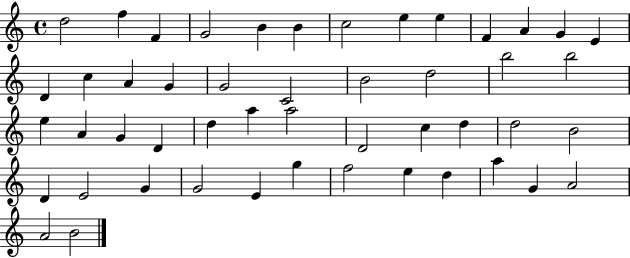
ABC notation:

X:1
T:
M:C
L:1/8
K:C
d4 f2 F2 | G4 B2 B2 | c4 e2 e2 | F2 A2 G2 E2 |
D2 c2 A2 G2 | G4 C4 | B4 d4 | b4 b4 |
e2 A2 G2 D2 | d2 a2 a4 | D4 c2 d2 | d4 B4 |
D2 E4 G2 | G4 E2 g2 | f4 e2 d2 | a2 G2 A4 |
A4 B4 |]